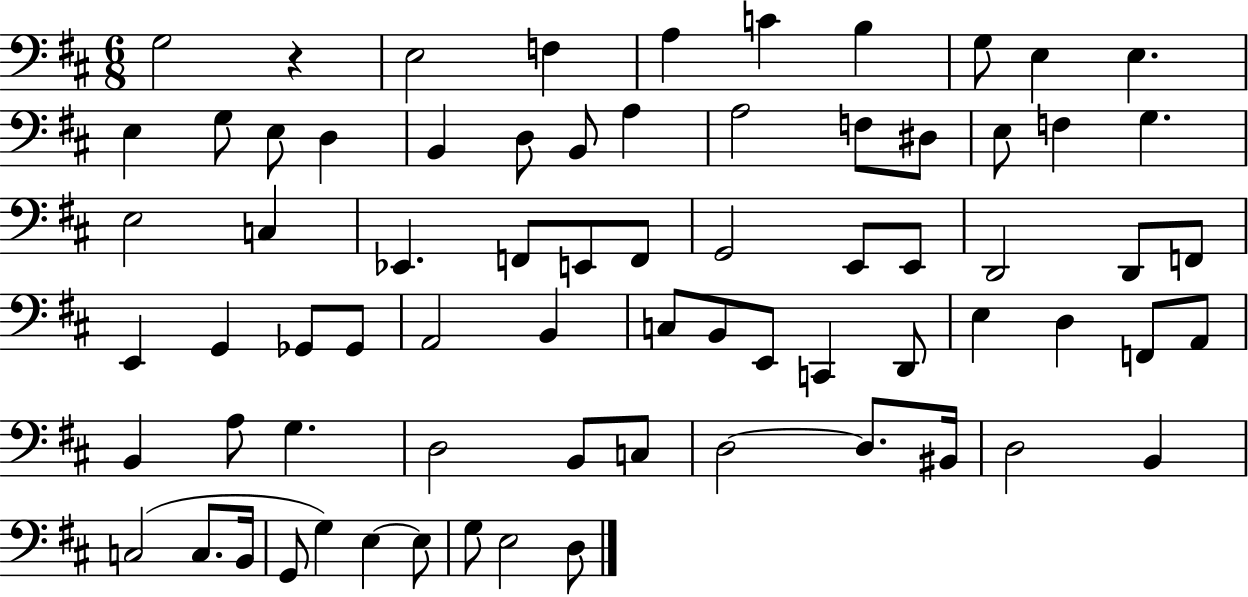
X:1
T:
M:6/8
L:1/8
K:D clef=bass
G,4 z2 | E,4 =F,2 | A,2 =C2 B,2 | G, E,2 E,3 |
E,2 G, E, D,2 | B,,2 D, B,, A,2 | A,4 =F, ^D, | E, =F,2 G,3 |
E,4 =C,2 | _E,,3 =F,, =E,, =F,, | G,,4 E,, E,, | D,,4 D,, =F,, |
E,,2 G,,2 _G,, _G,, | A,,4 B,,2 | =C, B,, E,, =C,,2 D,, | E,2 D,2 =F,, A,, |
B,,2 A, G,3 | D,4 B,, =C, | D,4- D,3/2 ^B,,/2 | D,4 B,,2 |
(=C,4 =C,3/2 B,,/2 | G,, G,2) E,2- E, | G, E,4 D, |]